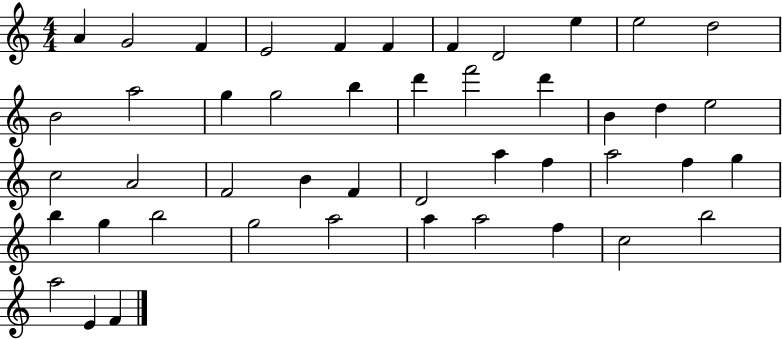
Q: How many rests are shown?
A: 0